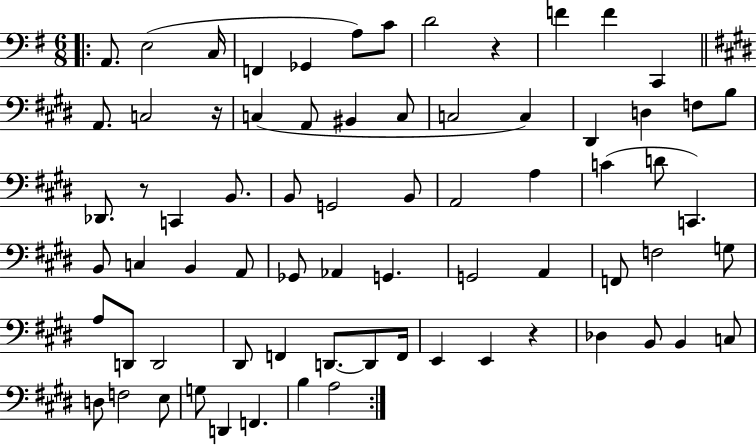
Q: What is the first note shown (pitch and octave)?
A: A2